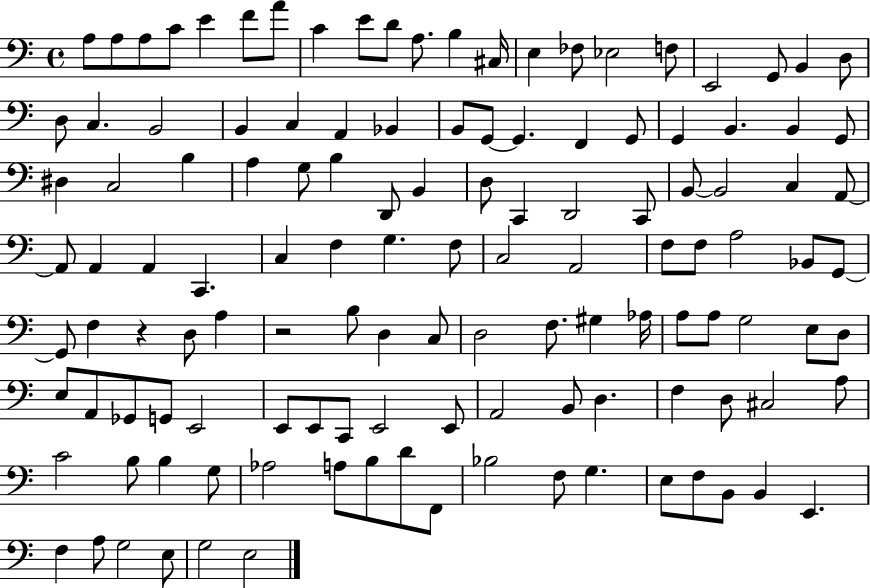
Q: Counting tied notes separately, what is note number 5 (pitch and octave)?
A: E4